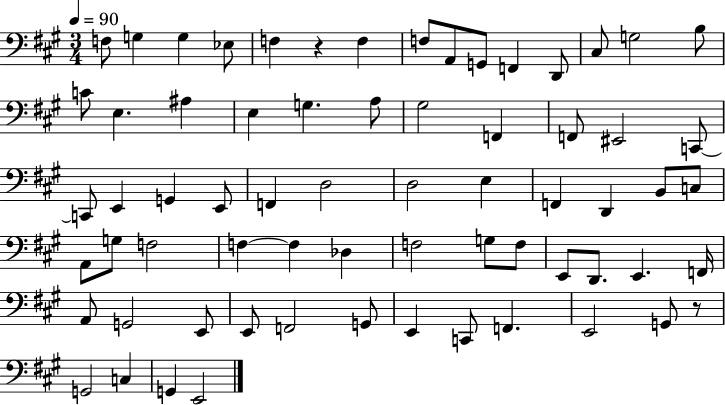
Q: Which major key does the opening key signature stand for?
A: A major